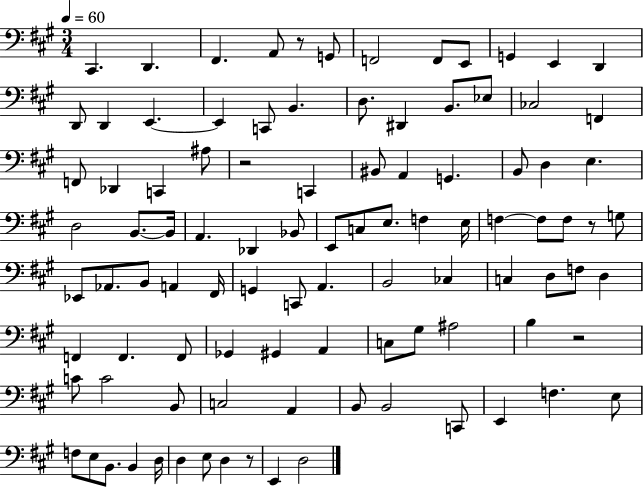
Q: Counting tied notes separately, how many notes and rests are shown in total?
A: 99